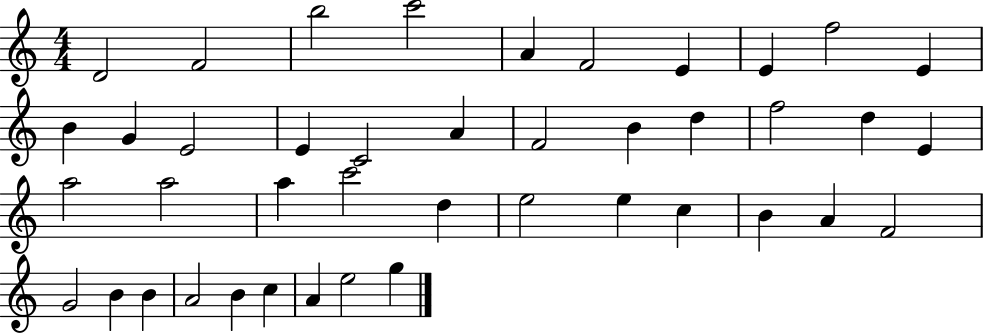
{
  \clef treble
  \numericTimeSignature
  \time 4/4
  \key c \major
  d'2 f'2 | b''2 c'''2 | a'4 f'2 e'4 | e'4 f''2 e'4 | \break b'4 g'4 e'2 | e'4 c'2 a'4 | f'2 b'4 d''4 | f''2 d''4 e'4 | \break a''2 a''2 | a''4 c'''2 d''4 | e''2 e''4 c''4 | b'4 a'4 f'2 | \break g'2 b'4 b'4 | a'2 b'4 c''4 | a'4 e''2 g''4 | \bar "|."
}